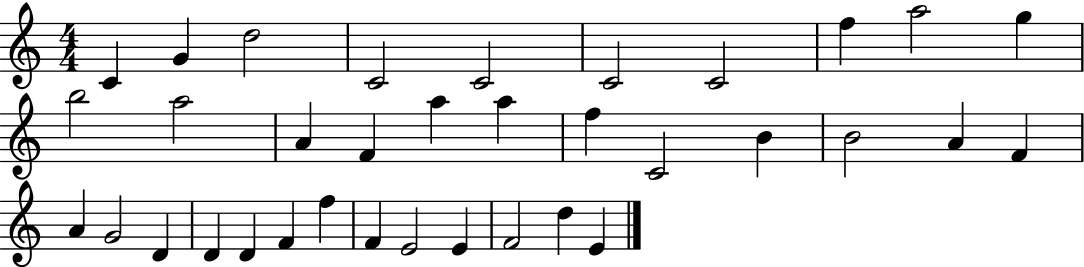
X:1
T:
M:4/4
L:1/8
K:C
C2 G2 d4 | C4 C4 | C4 C4 | f2 a4 g2 |
b4 a4 | A2 F2 a2 a2 | f2 C4 B2 | B4 A2 F2 |
A2 G4 D2 | D2 D2 F2 f2 | F2 E4 E2 | F4 d2 E2 |]